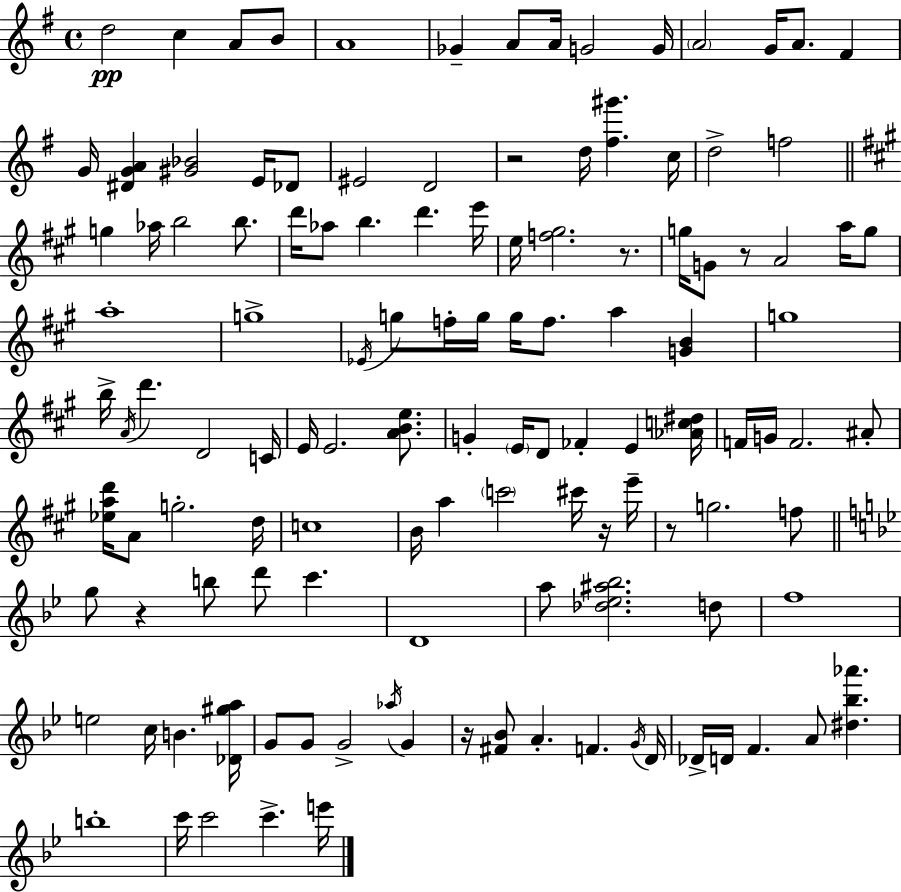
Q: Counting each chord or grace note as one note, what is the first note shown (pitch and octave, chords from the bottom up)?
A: D5